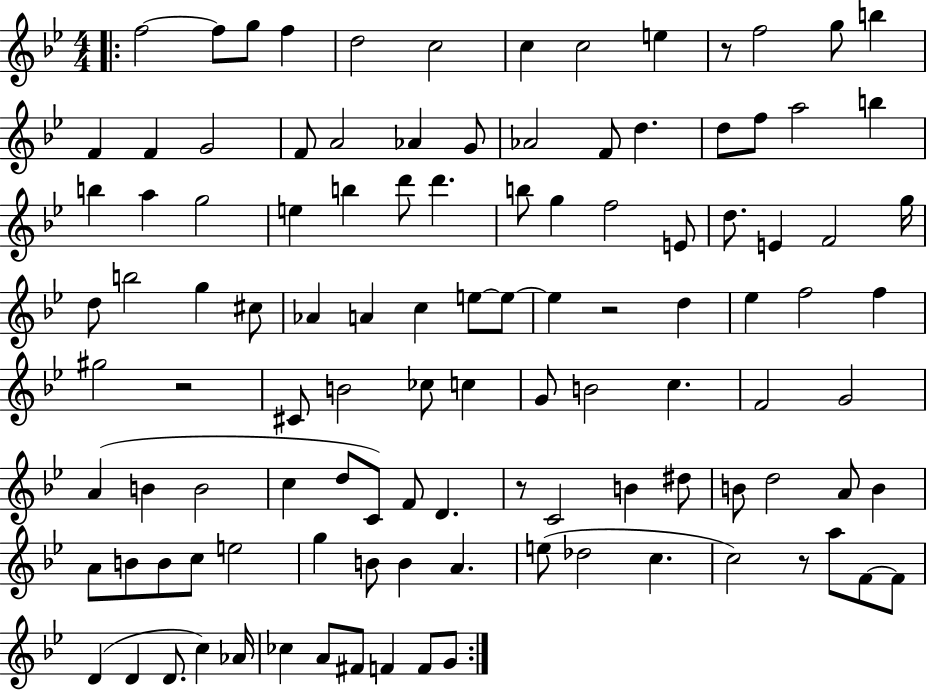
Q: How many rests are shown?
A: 5